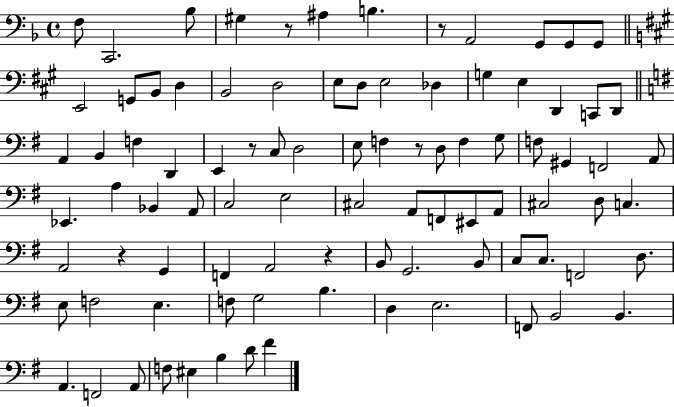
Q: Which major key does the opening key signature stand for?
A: F major